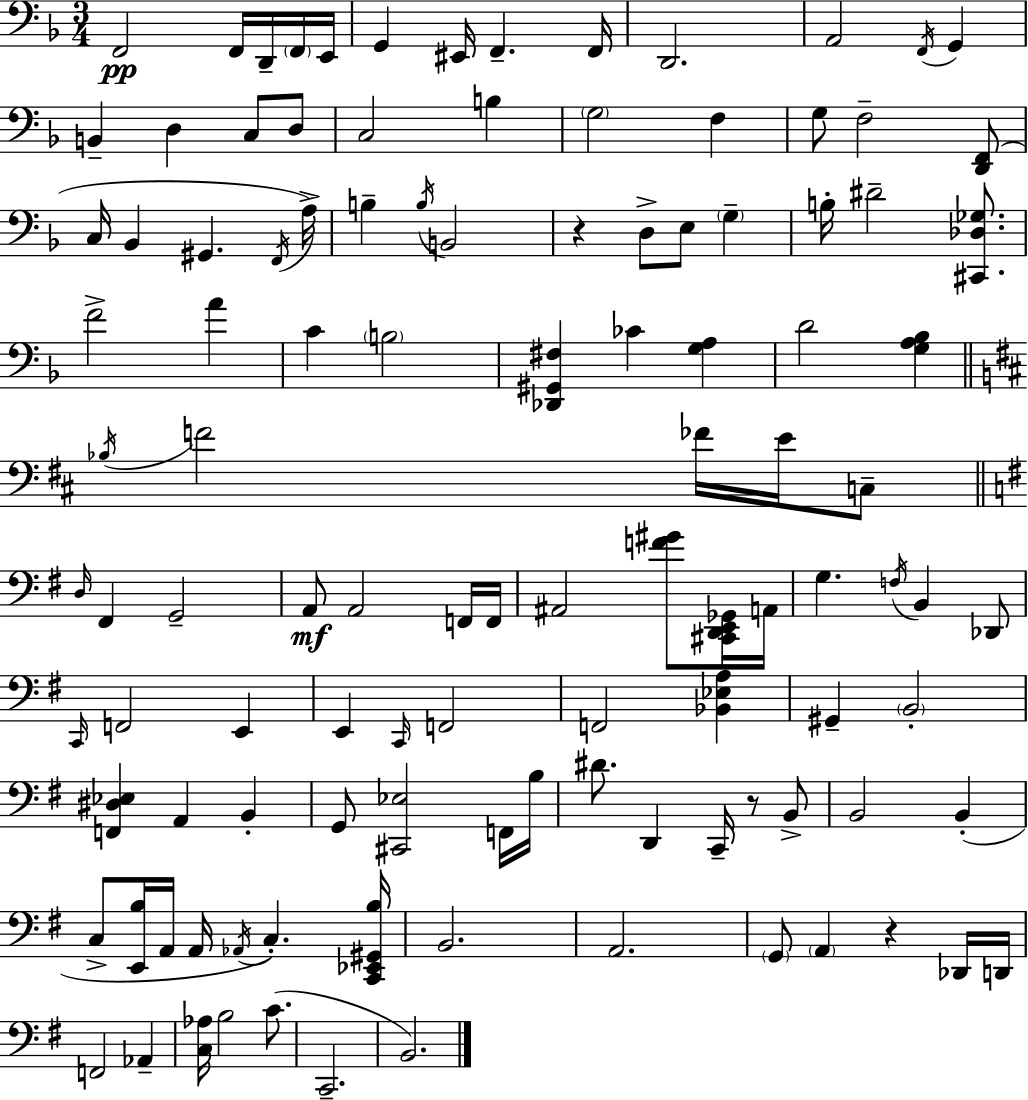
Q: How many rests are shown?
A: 3